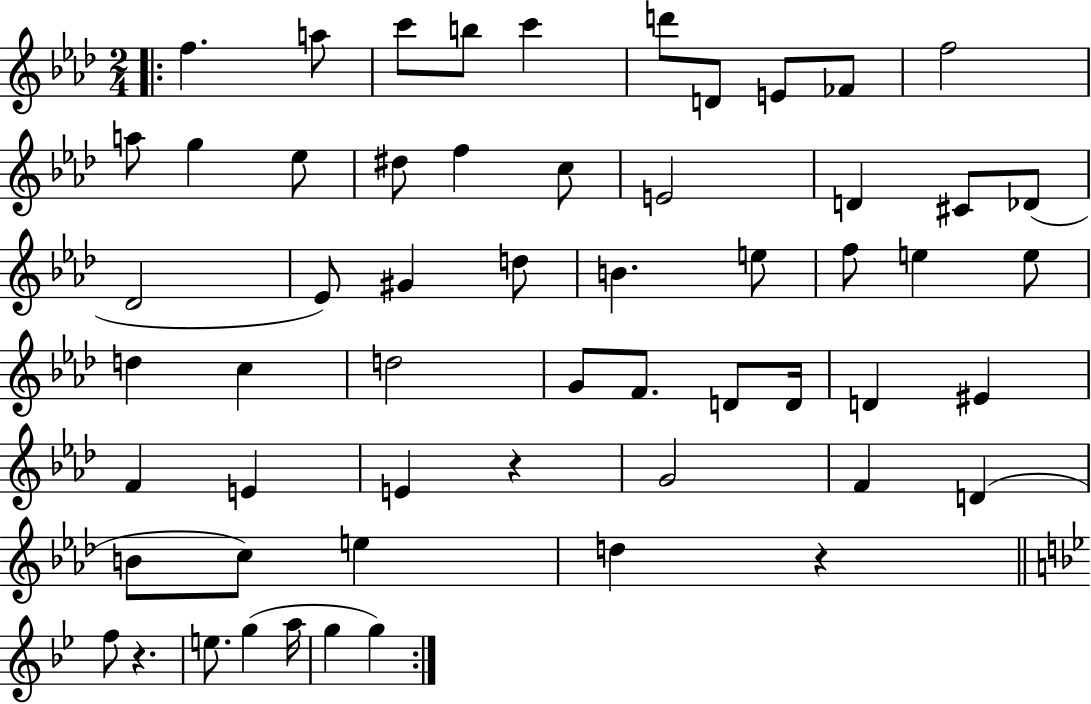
F5/q. A5/e C6/e B5/e C6/q D6/e D4/e E4/e Fb4/e F5/h A5/e G5/q Eb5/e D#5/e F5/q C5/e E4/h D4/q C#4/e Db4/e Db4/h Eb4/e G#4/q D5/e B4/q. E5/e F5/e E5/q E5/e D5/q C5/q D5/h G4/e F4/e. D4/e D4/s D4/q E#4/q F4/q E4/q E4/q R/q G4/h F4/q D4/q B4/e C5/e E5/q D5/q R/q F5/e R/q. E5/e. G5/q A5/s G5/q G5/q